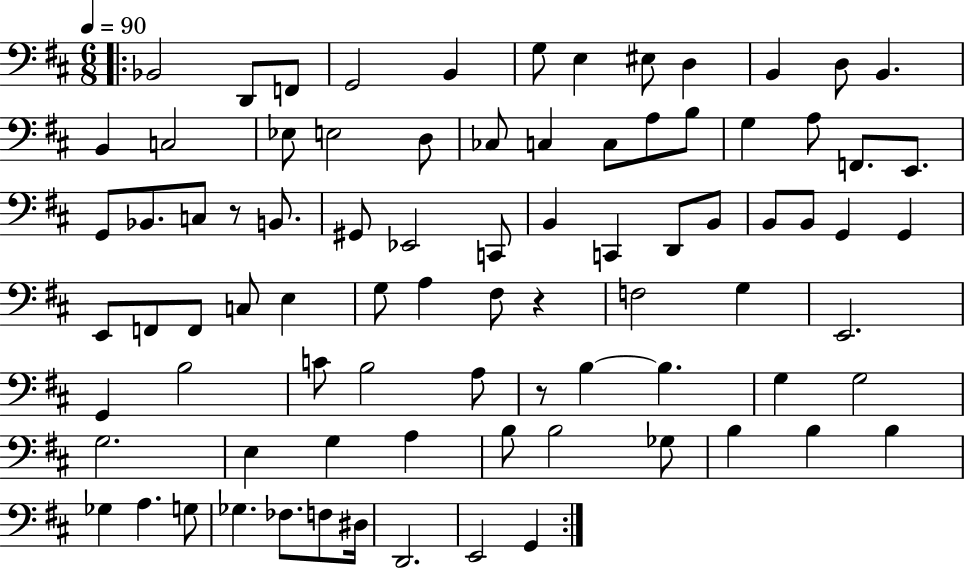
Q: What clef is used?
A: bass